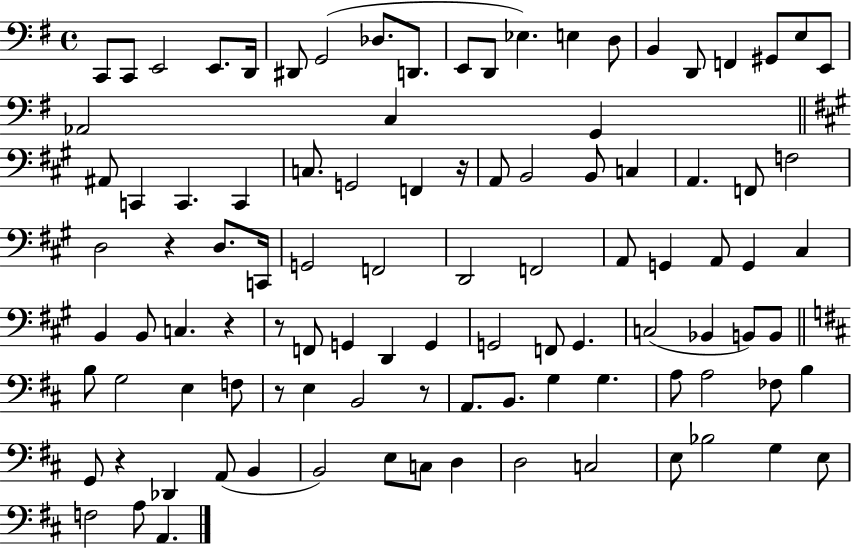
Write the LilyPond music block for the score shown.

{
  \clef bass
  \time 4/4
  \defaultTimeSignature
  \key g \major
  c,8 c,8 e,2 e,8. d,16 | dis,8 g,2( des8. d,8. | e,8 d,8 ees4.) e4 d8 | b,4 d,8 f,4 gis,8 e8 e,8 | \break aes,2 c4 g,4 | \bar "||" \break \key a \major ais,8 c,4 c,4. c,4 | c8. g,2 f,4 r16 | a,8 b,2 b,8 c4 | a,4. f,8 f2 | \break d2 r4 d8. c,16 | g,2 f,2 | d,2 f,2 | a,8 g,4 a,8 g,4 cis4 | \break b,4 b,8 c4. r4 | r8 f,8 g,4 d,4 g,4 | g,2 f,8 g,4. | c2( bes,4 b,8) b,8 | \break \bar "||" \break \key d \major b8 g2 e4 f8 | r8 e4 b,2 r8 | a,8. b,8. g4 g4. | a8 a2 fes8 b4 | \break g,8 r4 des,4 a,8( b,4 | b,2) e8 c8 d4 | d2 c2 | e8 bes2 g4 e8 | \break f2 a8 a,4. | \bar "|."
}